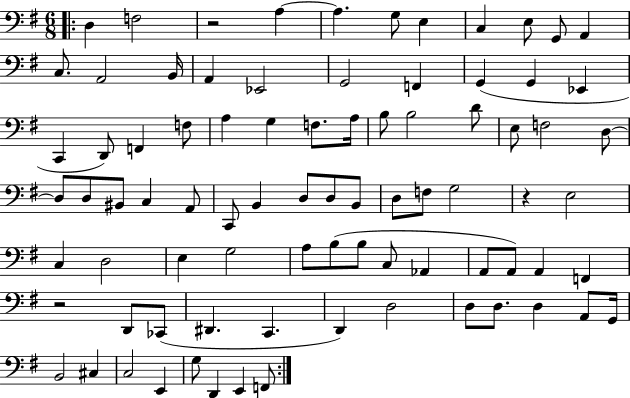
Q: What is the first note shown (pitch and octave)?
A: D3